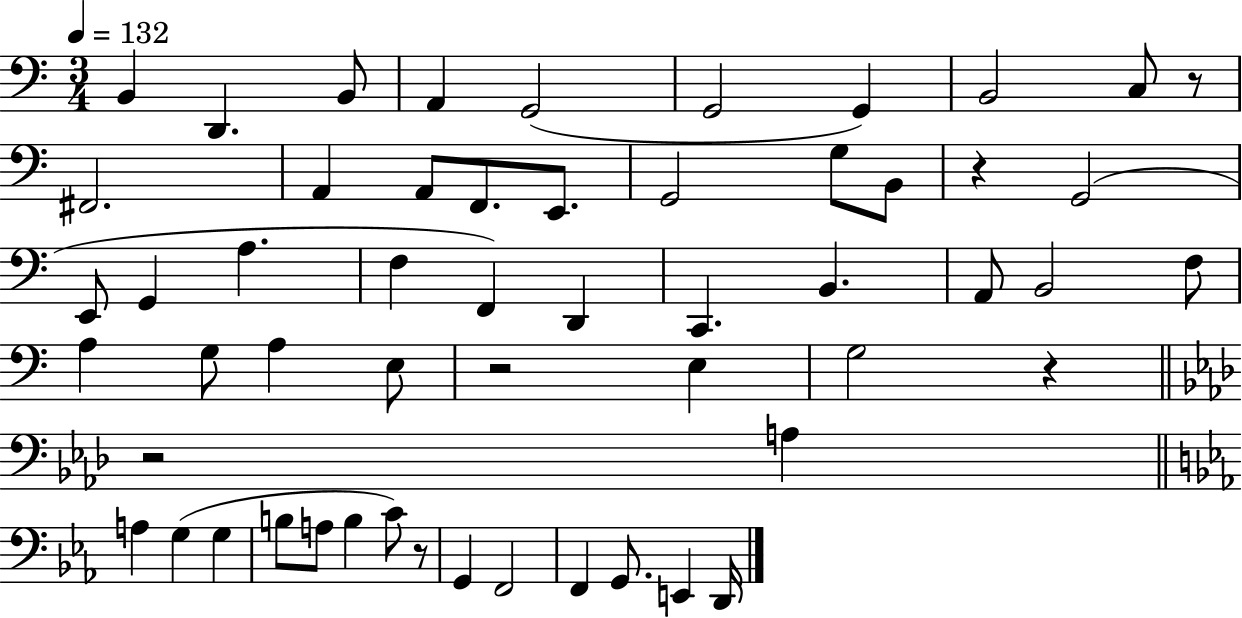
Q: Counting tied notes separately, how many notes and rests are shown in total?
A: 55